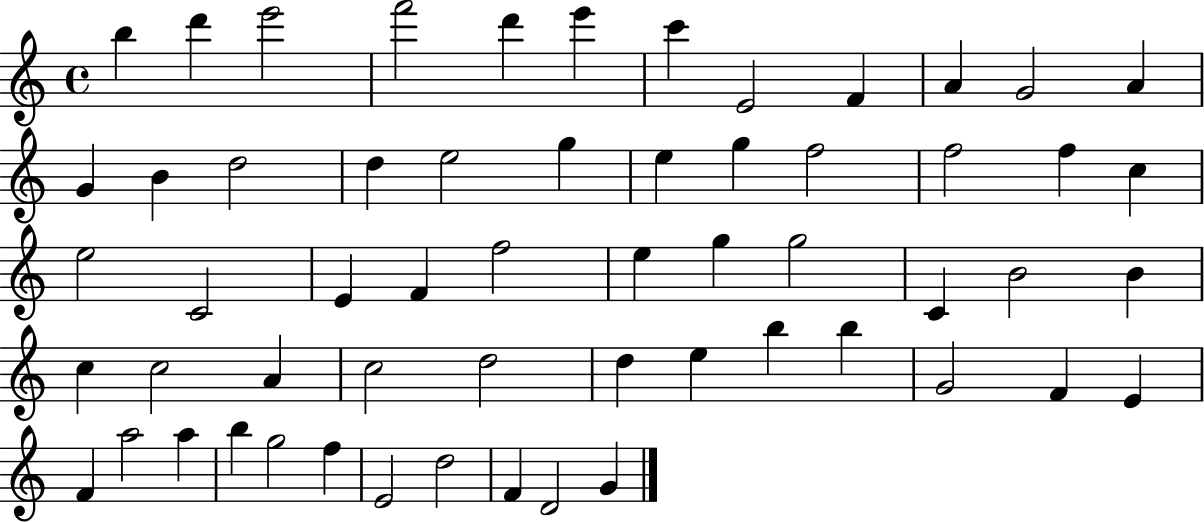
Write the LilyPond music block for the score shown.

{
  \clef treble
  \time 4/4
  \defaultTimeSignature
  \key c \major
  b''4 d'''4 e'''2 | f'''2 d'''4 e'''4 | c'''4 e'2 f'4 | a'4 g'2 a'4 | \break g'4 b'4 d''2 | d''4 e''2 g''4 | e''4 g''4 f''2 | f''2 f''4 c''4 | \break e''2 c'2 | e'4 f'4 f''2 | e''4 g''4 g''2 | c'4 b'2 b'4 | \break c''4 c''2 a'4 | c''2 d''2 | d''4 e''4 b''4 b''4 | g'2 f'4 e'4 | \break f'4 a''2 a''4 | b''4 g''2 f''4 | e'2 d''2 | f'4 d'2 g'4 | \break \bar "|."
}